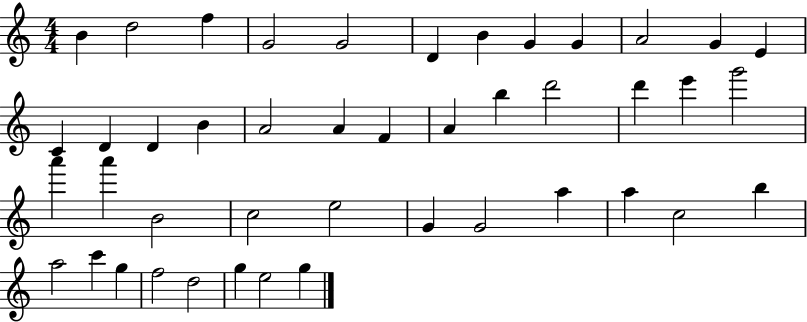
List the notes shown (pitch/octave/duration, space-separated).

B4/q D5/h F5/q G4/h G4/h D4/q B4/q G4/q G4/q A4/h G4/q E4/q C4/q D4/q D4/q B4/q A4/h A4/q F4/q A4/q B5/q D6/h D6/q E6/q G6/h A6/q A6/q B4/h C5/h E5/h G4/q G4/h A5/q A5/q C5/h B5/q A5/h C6/q G5/q F5/h D5/h G5/q E5/h G5/q